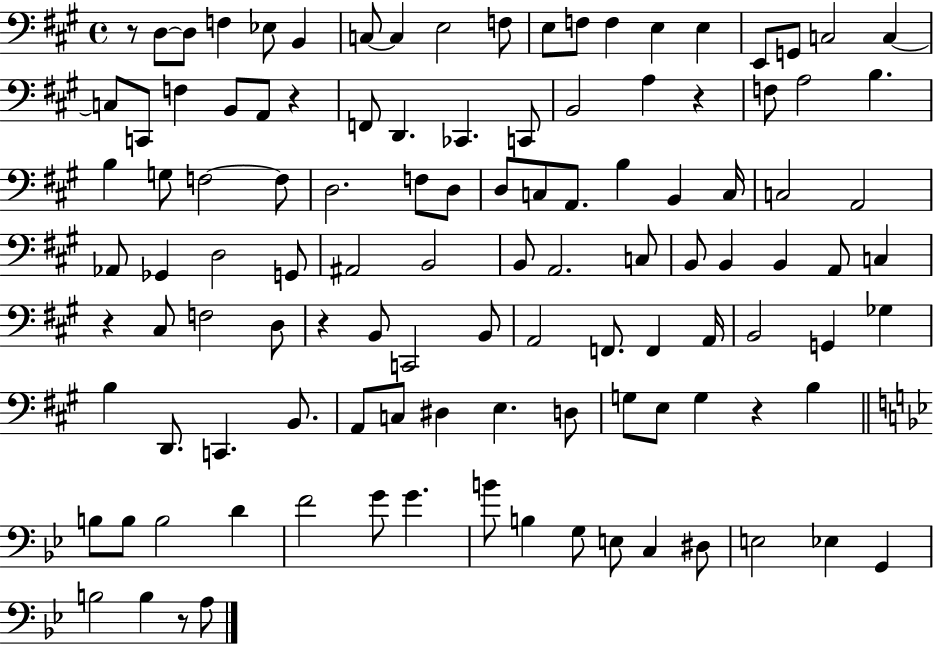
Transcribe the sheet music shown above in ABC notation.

X:1
T:
M:C
L:1/8
K:A clef=bass
z D,- D, =F,2 _E, B,,2 | =C,- =C,2 E,4 =F, | E, =F, =F,2 E,2 E,2 | E,, =G,, =C,4 =C,2- |
=C, =C,, =F,2 B,, A,, z2 | =F,, D,,3 _C,,3 =C,, | B,,4 A,2 z2 | =F, A,4 B,3 |
B,2 =G, =F,4- =F, | D,6 =F, D, | D, =C, A,,3/2 B,2 B,,2 =C,/2 | =C,4 A,,4 |
_A,, _G,,2 D,4 =G,, | ^A,,4 B,,4 | B,, A,,6 =C, | B,, B,,2 B,,2 A,, =C,2 |
z2 C, =F,4 D, | z2 B,, =C,,4 B,, | A,,4 =F,,3/2 =F,,2 A,,/2 | B,,4 =G,,2 _G,2 |
B,2 D,,3/2 =C,,3 B,,3/2 | A,, =C, ^D,2 E,3 =D, | =G, E, =G,2 z2 B,2 ||
K:Gm clef=bass
=B, =B, =B,4 D2 | F4 G G3 | =B =B,2 G, =E, C,2 ^D, | =E,4 _E,2 G,,2 |
=B,4 =B,2 z A, |]